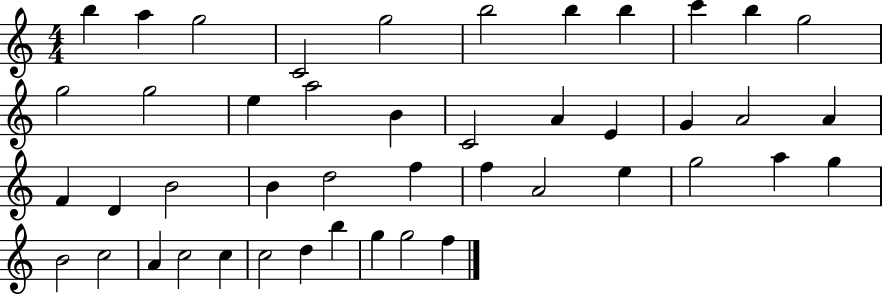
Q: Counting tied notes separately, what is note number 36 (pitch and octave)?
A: C5